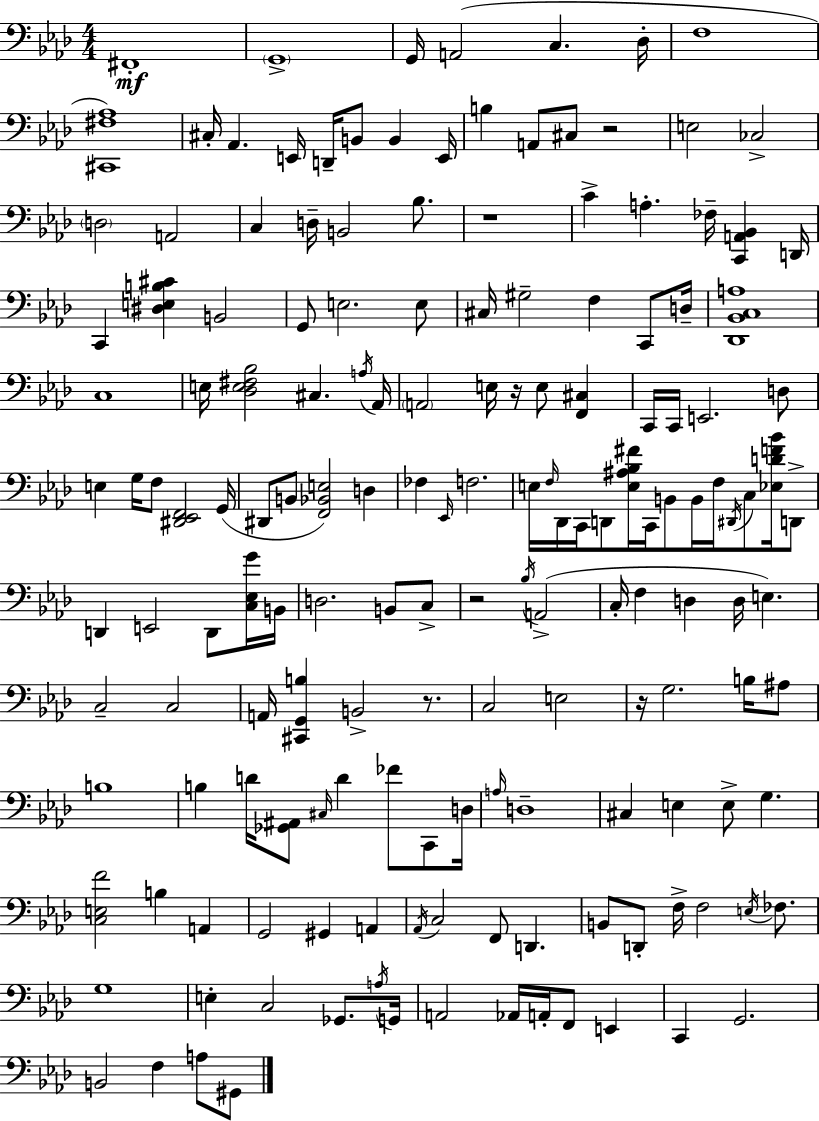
{
  \clef bass
  \numericTimeSignature
  \time 4/4
  \key f \minor
  fis,1-.\mf | \parenthesize g,1-> | g,16 a,2( c4. des16-. | f1 | \break <cis, fis aes>1) | cis16-. aes,4. e,16 d,16-- b,8 b,4 e,16 | b4 a,8 cis8 r2 | e2 ces2-> | \break \parenthesize d2 a,2 | c4 d16-- b,2 bes8. | r1 | c'4-> a4.-. fes16-- <c, a, bes,>4 d,16 | \break c,4 <dis e b cis'>4 b,2 | g,8 e2. e8 | cis16 gis2-- f4 c,8 d16-- | <des, bes, c a>1 | \break c1 | e16 <des e fis bes>2 cis4. \acciaccatura { a16 } aes,16 | \parenthesize a,2 e16 r16 e8 <f, cis>4 | c,16 c,16 e,2. d8 | \break e4 g16 f8 <dis, ees, f,>2 g,16( | dis,8 b,8 <f, bes, e>2) d4 | fes4 \grace { ees,16 } f2. | e16 \grace { f16 } des,16 c,16 d,8 <e ais bes fis'>16 c,16 b,8 b,16 f16 \acciaccatura { dis,16 } c8 <ees d' f' bes'>16 d,8-> | \break d,4 e,2 d,8 <c ees g'>16 b,16 | d2. b,8 c8-> | r2 \acciaccatura { bes16 } a,2->( | c16-. f4 d4 d16 e4.) | \break c2-- c2 | a,16 <cis, g, b>4 b,2-> r8. | c2 e2 | r16 g2. b16 ais8 | \break b1 | b4 d'16 <ges, ais,>8 \grace { cis16 } d'4 fes'8 c,8 d16 | \grace { a16 } d1-- | cis4 e4 e8-> g4. | \break <c e f'>2 b4 a,4 | g,2 gis,4 a,4 | \acciaccatura { aes,16 } c2 f,8 d,4. | b,8 d,8-. f16-> f2 \acciaccatura { e16 } fes8. | \break g1 | e4-. c2 ges,8. \acciaccatura { a16 } g,16 | a,2 aes,16 a,16-. f,8 e,4 | c,4 g,2. | \break b,2 f4 a8 gis,8 | \bar "|."
}